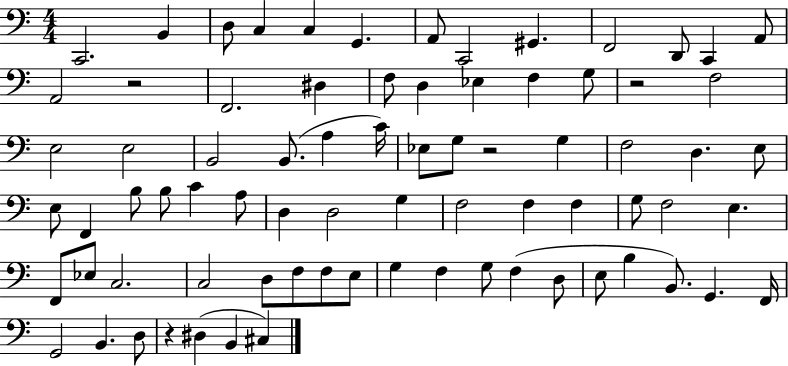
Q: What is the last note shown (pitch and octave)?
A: C#3